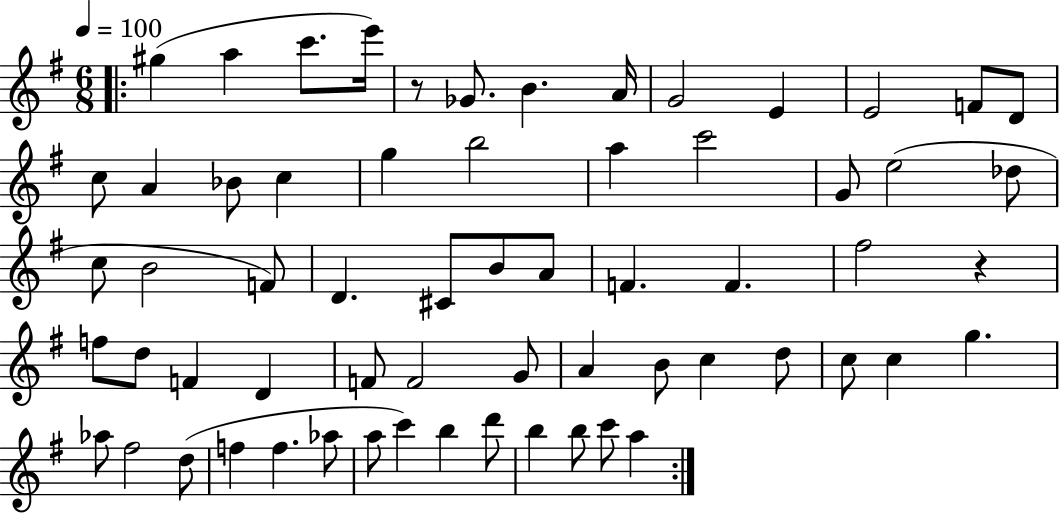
X:1
T:
M:6/8
L:1/8
Q:1/4=100
K:G
|: (^g2 a2 c'3/2 e'/2) | z _G3/2 B3 A/2 | G4 E2 | E4 =F D |
c A2 _B c2 | g2 b4 | a2 c'4 | G (e4 _d |
c B4 =F) | D3 ^C B A | =F3 =F3 | f4 z2 |
=f d =F2 D2 | =F =F4 G | A2 B c2 d | c c2 g3 |
_a f4 (d | =f2 =f3 _a | a c'2) b2 d' | b2 b c' a2 :|